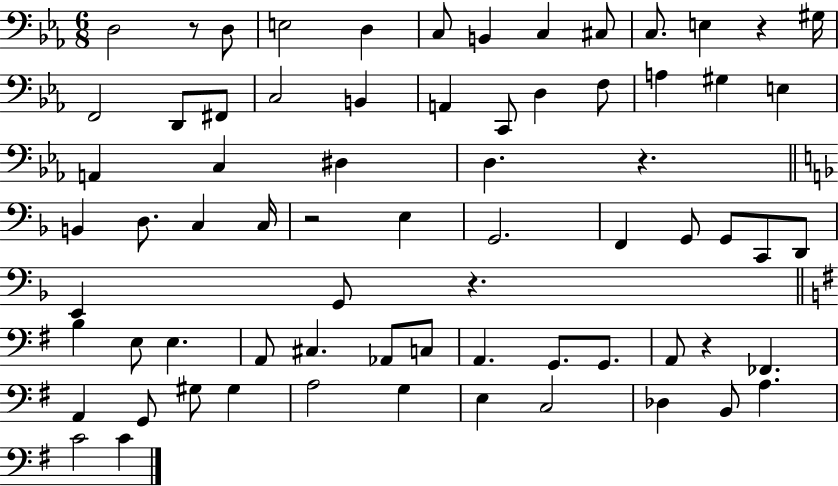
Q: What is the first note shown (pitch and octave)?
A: D3